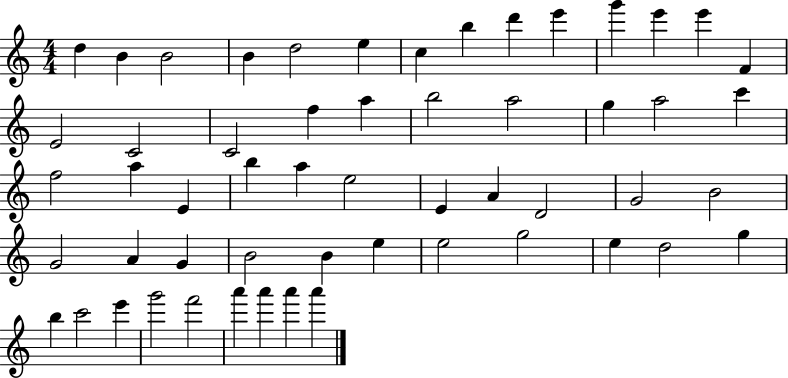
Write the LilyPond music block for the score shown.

{
  \clef treble
  \numericTimeSignature
  \time 4/4
  \key c \major
  d''4 b'4 b'2 | b'4 d''2 e''4 | c''4 b''4 d'''4 e'''4 | g'''4 e'''4 e'''4 f'4 | \break e'2 c'2 | c'2 f''4 a''4 | b''2 a''2 | g''4 a''2 c'''4 | \break f''2 a''4 e'4 | b''4 a''4 e''2 | e'4 a'4 d'2 | g'2 b'2 | \break g'2 a'4 g'4 | b'2 b'4 e''4 | e''2 g''2 | e''4 d''2 g''4 | \break b''4 c'''2 e'''4 | g'''2 f'''2 | a'''4 a'''4 a'''4 a'''4 | \bar "|."
}